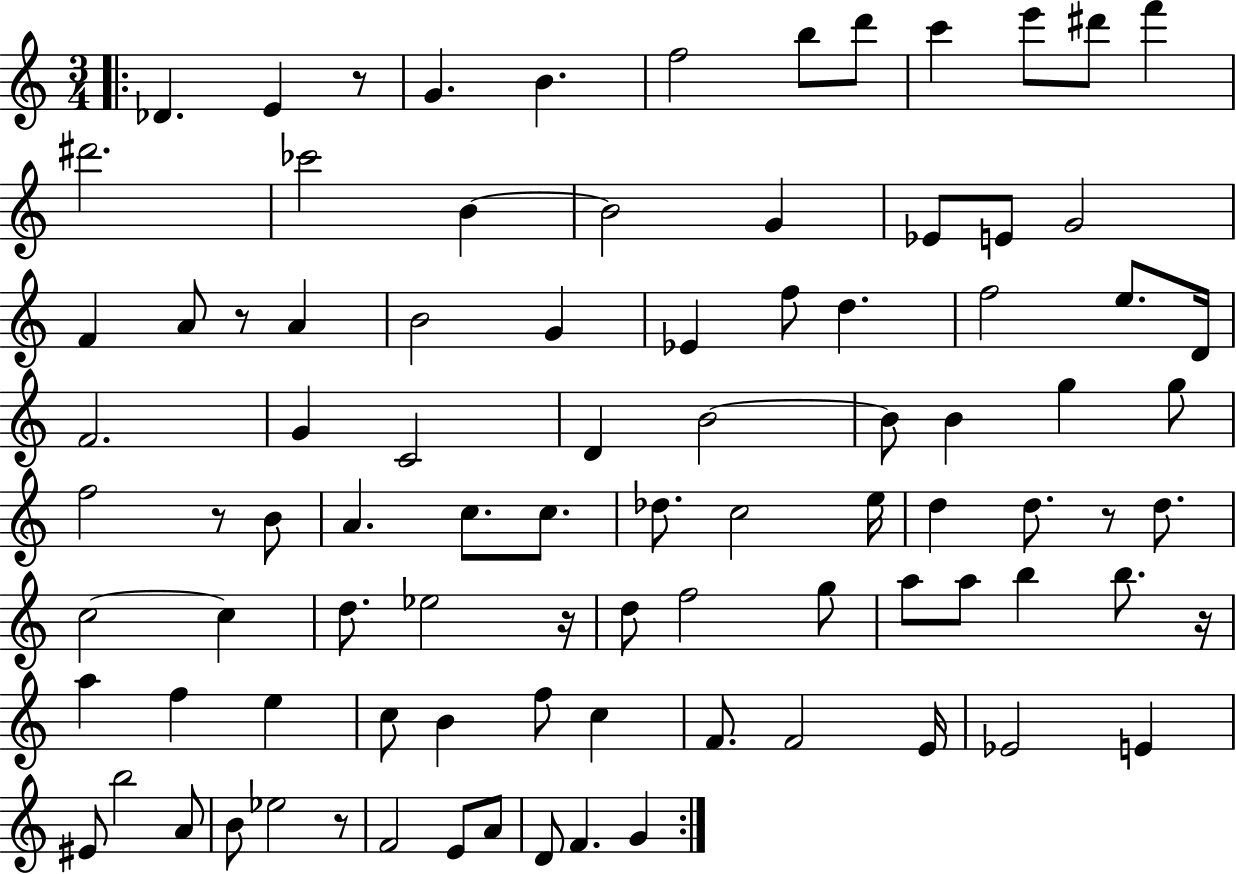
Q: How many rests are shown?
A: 7